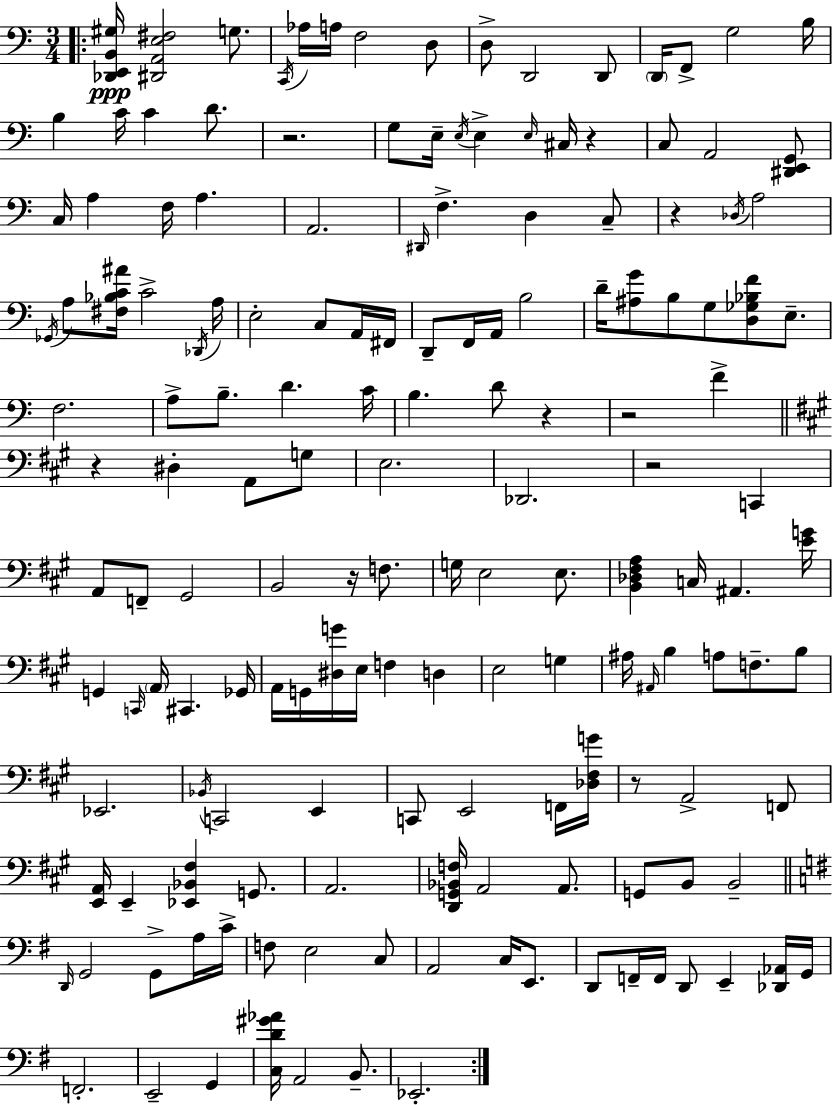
X:1
T:
M:3/4
L:1/8
K:C clef=bass
|: !ppp![_D,,E,,B,,^G,]/2 [^D,,A,,E,^F,]4 =G,3/2 | {/C,,/2} _A,/2 =A,/2 F,4 D, | !accent!D, D,,4 D,, | D,,/2 !accent!F,, G,4 B,/2 |
B,2 C/2 C2 D3/2 | z6 | G, !tenuto!E,/2 {/E,/2} !accent!E,2 {E,/2} ^C,/2 z2 | C, A,,4 [^D,,E,,G,,] |
C,/2 A,2 F,/2 A,3 | A,,6 | {^D,,/2} !accent!F,3 =D,2 !tenuto!C, | z2 {/_D,/2} A,4 |
{/_G,,/2} A, [^F,_B,C^A]/2 !accent!C4 {/_D,,/2} =A,/2 | .E,4 C, A,,/2 ^F,,/2 | !tenuto!D,, F,,/2 A,,/2 B,4 | !tenuto!D/2 [^A,G] B, G, [D,_G,_B,F] !tenuto!E,3/2 |
F,6 | !accent!A, !tenuto!B,3/2 D3 C/2 | B,3 D z2 | z4 !accent!F2 ||
K:A clef=bass
z2 .^D,2 A,, =G, | E,6 | _D,,6 | z4 =C,,2 |
A,, !tenuto!=F,, G,,4 | B,,4 z/2 =F,3/2 | =G,/2 E,4 E,3/2 | [B,,_D,F,A,]2 =C,/2 ^A,,3 [E=G]/2 |
=G,,2 {=C,,/2} A,,/2 ^C,,3 _G,,/2 | A,,/2 =G,,/2 [^D,=G]/2 E,/2 =F,2 =D,2 | E,4 =G,2 | ^A,/2 {^A,,/2} B,2 =A, !tenuto!=F,3/2 B, |
_E,,6 | {/_B,,/2} =C,,4 E,,2 | =C,, E,,4 =F,,/2 [_D,^F,=G]/2 | z !accent!A,,4 =F,, |
[E,,A,,]/2 !tenuto!E,,2 [_E,,_B,,F,]2 =G,,3/2 | A,,6 | [D,,=G,,_B,,=F,]/2 A,,4 A,,3/2 | =G,, B,, !tenuto!B,,4 ||
K:G clef=bass
{D,,/2} G,,4 !accent!G,, A,/2 !accent!C/2 | =F, E,4 C, | A,,4 C,/2 E,,3/2 | D,, !tenuto!=F,,/2 =F,,/2 D,, !tenuto!E,,2 [_D,,_A,,]/2 G,,/2 |
.=F,,6 | !tenuto!E,,4 G,,2 | [C,D^G_A]/2 =A,,4 !tenuto!B,,3/2 | ._E,,6 :|